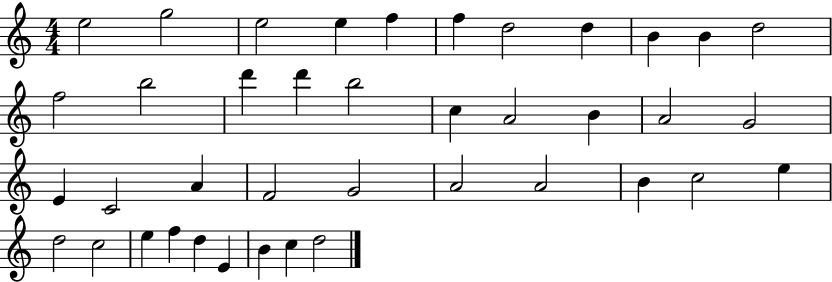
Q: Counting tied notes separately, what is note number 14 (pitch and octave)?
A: D6